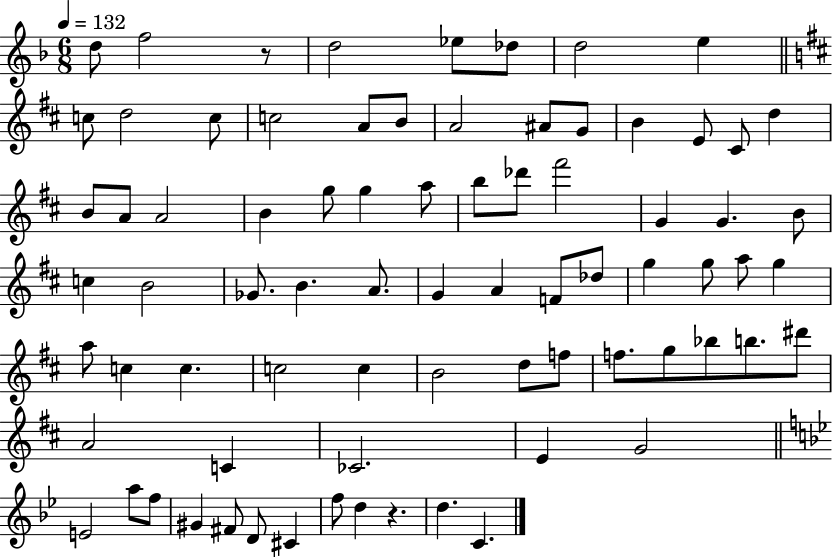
D5/e F5/h R/e D5/h Eb5/e Db5/e D5/h E5/q C5/e D5/h C5/e C5/h A4/e B4/e A4/h A#4/e G4/e B4/q E4/e C#4/e D5/q B4/e A4/e A4/h B4/q G5/e G5/q A5/e B5/e Db6/e F#6/h G4/q G4/q. B4/e C5/q B4/h Gb4/e. B4/q. A4/e. G4/q A4/q F4/e Db5/e G5/q G5/e A5/e G5/q A5/e C5/q C5/q. C5/h C5/q B4/h D5/e F5/e F5/e. G5/e Bb5/e B5/e. D#6/e A4/h C4/q Cb4/h. E4/q G4/h E4/h A5/e F5/e G#4/q F#4/e D4/e C#4/q F5/e D5/q R/q. D5/q. C4/q.